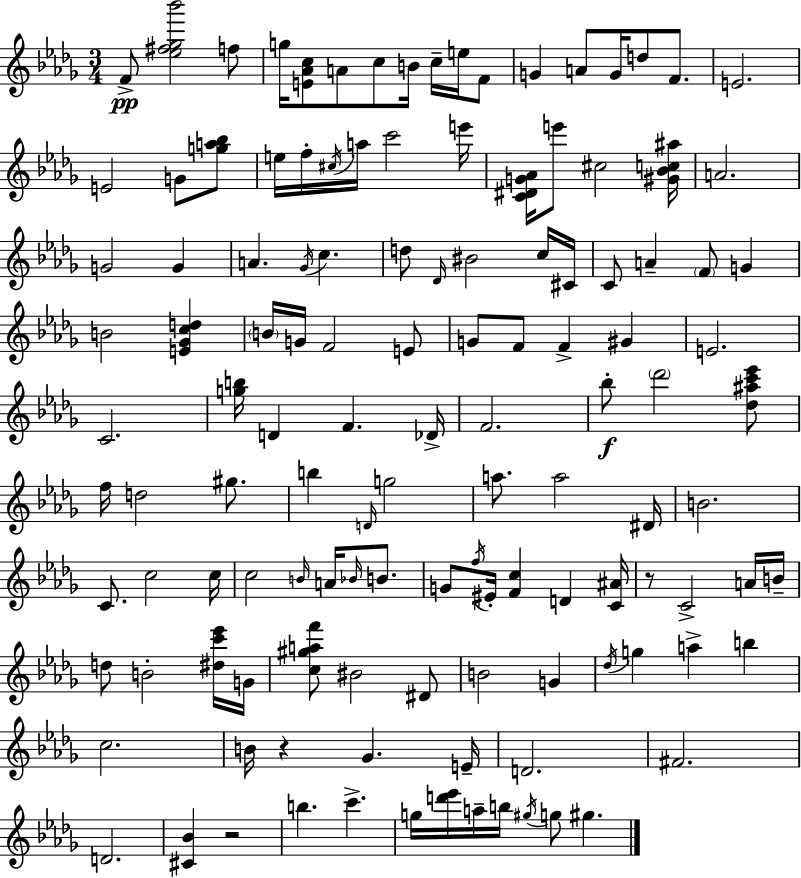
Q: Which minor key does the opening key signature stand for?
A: Bb minor